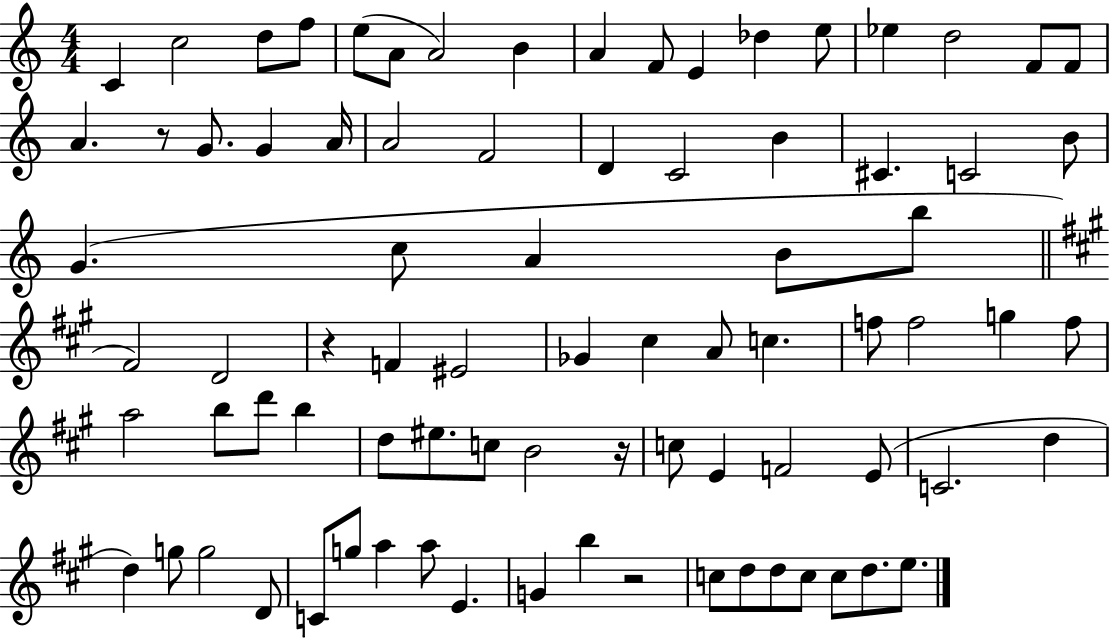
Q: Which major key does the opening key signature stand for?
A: C major